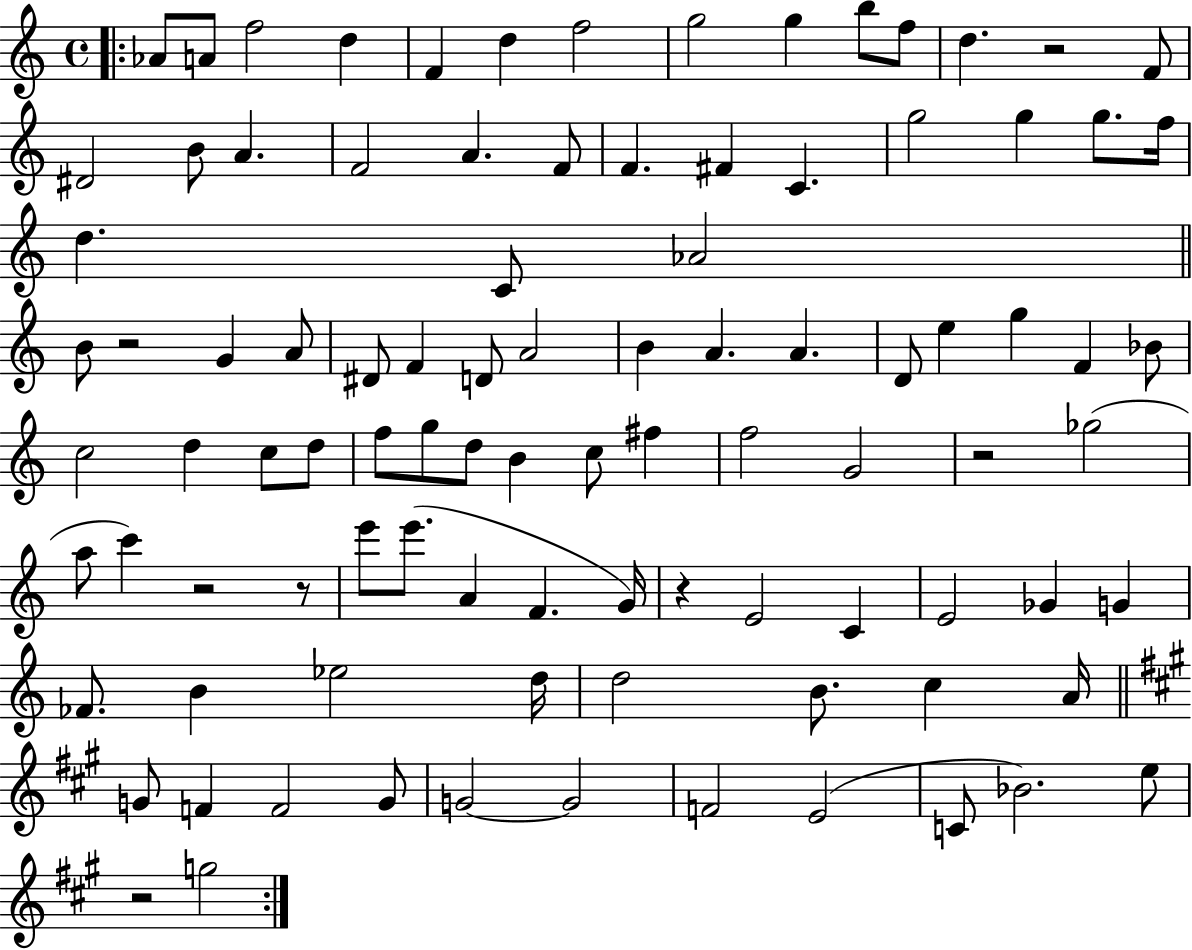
Ab4/e A4/e F5/h D5/q F4/q D5/q F5/h G5/h G5/q B5/e F5/e D5/q. R/h F4/e D#4/h B4/e A4/q. F4/h A4/q. F4/e F4/q. F#4/q C4/q. G5/h G5/q G5/e. F5/s D5/q. C4/e Ab4/h B4/e R/h G4/q A4/e D#4/e F4/q D4/e A4/h B4/q A4/q. A4/q. D4/e E5/q G5/q F4/q Bb4/e C5/h D5/q C5/e D5/e F5/e G5/e D5/e B4/q C5/e F#5/q F5/h G4/h R/h Gb5/h A5/e C6/q R/h R/e E6/e E6/e. A4/q F4/q. G4/s R/q E4/h C4/q E4/h Gb4/q G4/q Fb4/e. B4/q Eb5/h D5/s D5/h B4/e. C5/q A4/s G4/e F4/q F4/h G4/e G4/h G4/h F4/h E4/h C4/e Bb4/h. E5/e R/h G5/h